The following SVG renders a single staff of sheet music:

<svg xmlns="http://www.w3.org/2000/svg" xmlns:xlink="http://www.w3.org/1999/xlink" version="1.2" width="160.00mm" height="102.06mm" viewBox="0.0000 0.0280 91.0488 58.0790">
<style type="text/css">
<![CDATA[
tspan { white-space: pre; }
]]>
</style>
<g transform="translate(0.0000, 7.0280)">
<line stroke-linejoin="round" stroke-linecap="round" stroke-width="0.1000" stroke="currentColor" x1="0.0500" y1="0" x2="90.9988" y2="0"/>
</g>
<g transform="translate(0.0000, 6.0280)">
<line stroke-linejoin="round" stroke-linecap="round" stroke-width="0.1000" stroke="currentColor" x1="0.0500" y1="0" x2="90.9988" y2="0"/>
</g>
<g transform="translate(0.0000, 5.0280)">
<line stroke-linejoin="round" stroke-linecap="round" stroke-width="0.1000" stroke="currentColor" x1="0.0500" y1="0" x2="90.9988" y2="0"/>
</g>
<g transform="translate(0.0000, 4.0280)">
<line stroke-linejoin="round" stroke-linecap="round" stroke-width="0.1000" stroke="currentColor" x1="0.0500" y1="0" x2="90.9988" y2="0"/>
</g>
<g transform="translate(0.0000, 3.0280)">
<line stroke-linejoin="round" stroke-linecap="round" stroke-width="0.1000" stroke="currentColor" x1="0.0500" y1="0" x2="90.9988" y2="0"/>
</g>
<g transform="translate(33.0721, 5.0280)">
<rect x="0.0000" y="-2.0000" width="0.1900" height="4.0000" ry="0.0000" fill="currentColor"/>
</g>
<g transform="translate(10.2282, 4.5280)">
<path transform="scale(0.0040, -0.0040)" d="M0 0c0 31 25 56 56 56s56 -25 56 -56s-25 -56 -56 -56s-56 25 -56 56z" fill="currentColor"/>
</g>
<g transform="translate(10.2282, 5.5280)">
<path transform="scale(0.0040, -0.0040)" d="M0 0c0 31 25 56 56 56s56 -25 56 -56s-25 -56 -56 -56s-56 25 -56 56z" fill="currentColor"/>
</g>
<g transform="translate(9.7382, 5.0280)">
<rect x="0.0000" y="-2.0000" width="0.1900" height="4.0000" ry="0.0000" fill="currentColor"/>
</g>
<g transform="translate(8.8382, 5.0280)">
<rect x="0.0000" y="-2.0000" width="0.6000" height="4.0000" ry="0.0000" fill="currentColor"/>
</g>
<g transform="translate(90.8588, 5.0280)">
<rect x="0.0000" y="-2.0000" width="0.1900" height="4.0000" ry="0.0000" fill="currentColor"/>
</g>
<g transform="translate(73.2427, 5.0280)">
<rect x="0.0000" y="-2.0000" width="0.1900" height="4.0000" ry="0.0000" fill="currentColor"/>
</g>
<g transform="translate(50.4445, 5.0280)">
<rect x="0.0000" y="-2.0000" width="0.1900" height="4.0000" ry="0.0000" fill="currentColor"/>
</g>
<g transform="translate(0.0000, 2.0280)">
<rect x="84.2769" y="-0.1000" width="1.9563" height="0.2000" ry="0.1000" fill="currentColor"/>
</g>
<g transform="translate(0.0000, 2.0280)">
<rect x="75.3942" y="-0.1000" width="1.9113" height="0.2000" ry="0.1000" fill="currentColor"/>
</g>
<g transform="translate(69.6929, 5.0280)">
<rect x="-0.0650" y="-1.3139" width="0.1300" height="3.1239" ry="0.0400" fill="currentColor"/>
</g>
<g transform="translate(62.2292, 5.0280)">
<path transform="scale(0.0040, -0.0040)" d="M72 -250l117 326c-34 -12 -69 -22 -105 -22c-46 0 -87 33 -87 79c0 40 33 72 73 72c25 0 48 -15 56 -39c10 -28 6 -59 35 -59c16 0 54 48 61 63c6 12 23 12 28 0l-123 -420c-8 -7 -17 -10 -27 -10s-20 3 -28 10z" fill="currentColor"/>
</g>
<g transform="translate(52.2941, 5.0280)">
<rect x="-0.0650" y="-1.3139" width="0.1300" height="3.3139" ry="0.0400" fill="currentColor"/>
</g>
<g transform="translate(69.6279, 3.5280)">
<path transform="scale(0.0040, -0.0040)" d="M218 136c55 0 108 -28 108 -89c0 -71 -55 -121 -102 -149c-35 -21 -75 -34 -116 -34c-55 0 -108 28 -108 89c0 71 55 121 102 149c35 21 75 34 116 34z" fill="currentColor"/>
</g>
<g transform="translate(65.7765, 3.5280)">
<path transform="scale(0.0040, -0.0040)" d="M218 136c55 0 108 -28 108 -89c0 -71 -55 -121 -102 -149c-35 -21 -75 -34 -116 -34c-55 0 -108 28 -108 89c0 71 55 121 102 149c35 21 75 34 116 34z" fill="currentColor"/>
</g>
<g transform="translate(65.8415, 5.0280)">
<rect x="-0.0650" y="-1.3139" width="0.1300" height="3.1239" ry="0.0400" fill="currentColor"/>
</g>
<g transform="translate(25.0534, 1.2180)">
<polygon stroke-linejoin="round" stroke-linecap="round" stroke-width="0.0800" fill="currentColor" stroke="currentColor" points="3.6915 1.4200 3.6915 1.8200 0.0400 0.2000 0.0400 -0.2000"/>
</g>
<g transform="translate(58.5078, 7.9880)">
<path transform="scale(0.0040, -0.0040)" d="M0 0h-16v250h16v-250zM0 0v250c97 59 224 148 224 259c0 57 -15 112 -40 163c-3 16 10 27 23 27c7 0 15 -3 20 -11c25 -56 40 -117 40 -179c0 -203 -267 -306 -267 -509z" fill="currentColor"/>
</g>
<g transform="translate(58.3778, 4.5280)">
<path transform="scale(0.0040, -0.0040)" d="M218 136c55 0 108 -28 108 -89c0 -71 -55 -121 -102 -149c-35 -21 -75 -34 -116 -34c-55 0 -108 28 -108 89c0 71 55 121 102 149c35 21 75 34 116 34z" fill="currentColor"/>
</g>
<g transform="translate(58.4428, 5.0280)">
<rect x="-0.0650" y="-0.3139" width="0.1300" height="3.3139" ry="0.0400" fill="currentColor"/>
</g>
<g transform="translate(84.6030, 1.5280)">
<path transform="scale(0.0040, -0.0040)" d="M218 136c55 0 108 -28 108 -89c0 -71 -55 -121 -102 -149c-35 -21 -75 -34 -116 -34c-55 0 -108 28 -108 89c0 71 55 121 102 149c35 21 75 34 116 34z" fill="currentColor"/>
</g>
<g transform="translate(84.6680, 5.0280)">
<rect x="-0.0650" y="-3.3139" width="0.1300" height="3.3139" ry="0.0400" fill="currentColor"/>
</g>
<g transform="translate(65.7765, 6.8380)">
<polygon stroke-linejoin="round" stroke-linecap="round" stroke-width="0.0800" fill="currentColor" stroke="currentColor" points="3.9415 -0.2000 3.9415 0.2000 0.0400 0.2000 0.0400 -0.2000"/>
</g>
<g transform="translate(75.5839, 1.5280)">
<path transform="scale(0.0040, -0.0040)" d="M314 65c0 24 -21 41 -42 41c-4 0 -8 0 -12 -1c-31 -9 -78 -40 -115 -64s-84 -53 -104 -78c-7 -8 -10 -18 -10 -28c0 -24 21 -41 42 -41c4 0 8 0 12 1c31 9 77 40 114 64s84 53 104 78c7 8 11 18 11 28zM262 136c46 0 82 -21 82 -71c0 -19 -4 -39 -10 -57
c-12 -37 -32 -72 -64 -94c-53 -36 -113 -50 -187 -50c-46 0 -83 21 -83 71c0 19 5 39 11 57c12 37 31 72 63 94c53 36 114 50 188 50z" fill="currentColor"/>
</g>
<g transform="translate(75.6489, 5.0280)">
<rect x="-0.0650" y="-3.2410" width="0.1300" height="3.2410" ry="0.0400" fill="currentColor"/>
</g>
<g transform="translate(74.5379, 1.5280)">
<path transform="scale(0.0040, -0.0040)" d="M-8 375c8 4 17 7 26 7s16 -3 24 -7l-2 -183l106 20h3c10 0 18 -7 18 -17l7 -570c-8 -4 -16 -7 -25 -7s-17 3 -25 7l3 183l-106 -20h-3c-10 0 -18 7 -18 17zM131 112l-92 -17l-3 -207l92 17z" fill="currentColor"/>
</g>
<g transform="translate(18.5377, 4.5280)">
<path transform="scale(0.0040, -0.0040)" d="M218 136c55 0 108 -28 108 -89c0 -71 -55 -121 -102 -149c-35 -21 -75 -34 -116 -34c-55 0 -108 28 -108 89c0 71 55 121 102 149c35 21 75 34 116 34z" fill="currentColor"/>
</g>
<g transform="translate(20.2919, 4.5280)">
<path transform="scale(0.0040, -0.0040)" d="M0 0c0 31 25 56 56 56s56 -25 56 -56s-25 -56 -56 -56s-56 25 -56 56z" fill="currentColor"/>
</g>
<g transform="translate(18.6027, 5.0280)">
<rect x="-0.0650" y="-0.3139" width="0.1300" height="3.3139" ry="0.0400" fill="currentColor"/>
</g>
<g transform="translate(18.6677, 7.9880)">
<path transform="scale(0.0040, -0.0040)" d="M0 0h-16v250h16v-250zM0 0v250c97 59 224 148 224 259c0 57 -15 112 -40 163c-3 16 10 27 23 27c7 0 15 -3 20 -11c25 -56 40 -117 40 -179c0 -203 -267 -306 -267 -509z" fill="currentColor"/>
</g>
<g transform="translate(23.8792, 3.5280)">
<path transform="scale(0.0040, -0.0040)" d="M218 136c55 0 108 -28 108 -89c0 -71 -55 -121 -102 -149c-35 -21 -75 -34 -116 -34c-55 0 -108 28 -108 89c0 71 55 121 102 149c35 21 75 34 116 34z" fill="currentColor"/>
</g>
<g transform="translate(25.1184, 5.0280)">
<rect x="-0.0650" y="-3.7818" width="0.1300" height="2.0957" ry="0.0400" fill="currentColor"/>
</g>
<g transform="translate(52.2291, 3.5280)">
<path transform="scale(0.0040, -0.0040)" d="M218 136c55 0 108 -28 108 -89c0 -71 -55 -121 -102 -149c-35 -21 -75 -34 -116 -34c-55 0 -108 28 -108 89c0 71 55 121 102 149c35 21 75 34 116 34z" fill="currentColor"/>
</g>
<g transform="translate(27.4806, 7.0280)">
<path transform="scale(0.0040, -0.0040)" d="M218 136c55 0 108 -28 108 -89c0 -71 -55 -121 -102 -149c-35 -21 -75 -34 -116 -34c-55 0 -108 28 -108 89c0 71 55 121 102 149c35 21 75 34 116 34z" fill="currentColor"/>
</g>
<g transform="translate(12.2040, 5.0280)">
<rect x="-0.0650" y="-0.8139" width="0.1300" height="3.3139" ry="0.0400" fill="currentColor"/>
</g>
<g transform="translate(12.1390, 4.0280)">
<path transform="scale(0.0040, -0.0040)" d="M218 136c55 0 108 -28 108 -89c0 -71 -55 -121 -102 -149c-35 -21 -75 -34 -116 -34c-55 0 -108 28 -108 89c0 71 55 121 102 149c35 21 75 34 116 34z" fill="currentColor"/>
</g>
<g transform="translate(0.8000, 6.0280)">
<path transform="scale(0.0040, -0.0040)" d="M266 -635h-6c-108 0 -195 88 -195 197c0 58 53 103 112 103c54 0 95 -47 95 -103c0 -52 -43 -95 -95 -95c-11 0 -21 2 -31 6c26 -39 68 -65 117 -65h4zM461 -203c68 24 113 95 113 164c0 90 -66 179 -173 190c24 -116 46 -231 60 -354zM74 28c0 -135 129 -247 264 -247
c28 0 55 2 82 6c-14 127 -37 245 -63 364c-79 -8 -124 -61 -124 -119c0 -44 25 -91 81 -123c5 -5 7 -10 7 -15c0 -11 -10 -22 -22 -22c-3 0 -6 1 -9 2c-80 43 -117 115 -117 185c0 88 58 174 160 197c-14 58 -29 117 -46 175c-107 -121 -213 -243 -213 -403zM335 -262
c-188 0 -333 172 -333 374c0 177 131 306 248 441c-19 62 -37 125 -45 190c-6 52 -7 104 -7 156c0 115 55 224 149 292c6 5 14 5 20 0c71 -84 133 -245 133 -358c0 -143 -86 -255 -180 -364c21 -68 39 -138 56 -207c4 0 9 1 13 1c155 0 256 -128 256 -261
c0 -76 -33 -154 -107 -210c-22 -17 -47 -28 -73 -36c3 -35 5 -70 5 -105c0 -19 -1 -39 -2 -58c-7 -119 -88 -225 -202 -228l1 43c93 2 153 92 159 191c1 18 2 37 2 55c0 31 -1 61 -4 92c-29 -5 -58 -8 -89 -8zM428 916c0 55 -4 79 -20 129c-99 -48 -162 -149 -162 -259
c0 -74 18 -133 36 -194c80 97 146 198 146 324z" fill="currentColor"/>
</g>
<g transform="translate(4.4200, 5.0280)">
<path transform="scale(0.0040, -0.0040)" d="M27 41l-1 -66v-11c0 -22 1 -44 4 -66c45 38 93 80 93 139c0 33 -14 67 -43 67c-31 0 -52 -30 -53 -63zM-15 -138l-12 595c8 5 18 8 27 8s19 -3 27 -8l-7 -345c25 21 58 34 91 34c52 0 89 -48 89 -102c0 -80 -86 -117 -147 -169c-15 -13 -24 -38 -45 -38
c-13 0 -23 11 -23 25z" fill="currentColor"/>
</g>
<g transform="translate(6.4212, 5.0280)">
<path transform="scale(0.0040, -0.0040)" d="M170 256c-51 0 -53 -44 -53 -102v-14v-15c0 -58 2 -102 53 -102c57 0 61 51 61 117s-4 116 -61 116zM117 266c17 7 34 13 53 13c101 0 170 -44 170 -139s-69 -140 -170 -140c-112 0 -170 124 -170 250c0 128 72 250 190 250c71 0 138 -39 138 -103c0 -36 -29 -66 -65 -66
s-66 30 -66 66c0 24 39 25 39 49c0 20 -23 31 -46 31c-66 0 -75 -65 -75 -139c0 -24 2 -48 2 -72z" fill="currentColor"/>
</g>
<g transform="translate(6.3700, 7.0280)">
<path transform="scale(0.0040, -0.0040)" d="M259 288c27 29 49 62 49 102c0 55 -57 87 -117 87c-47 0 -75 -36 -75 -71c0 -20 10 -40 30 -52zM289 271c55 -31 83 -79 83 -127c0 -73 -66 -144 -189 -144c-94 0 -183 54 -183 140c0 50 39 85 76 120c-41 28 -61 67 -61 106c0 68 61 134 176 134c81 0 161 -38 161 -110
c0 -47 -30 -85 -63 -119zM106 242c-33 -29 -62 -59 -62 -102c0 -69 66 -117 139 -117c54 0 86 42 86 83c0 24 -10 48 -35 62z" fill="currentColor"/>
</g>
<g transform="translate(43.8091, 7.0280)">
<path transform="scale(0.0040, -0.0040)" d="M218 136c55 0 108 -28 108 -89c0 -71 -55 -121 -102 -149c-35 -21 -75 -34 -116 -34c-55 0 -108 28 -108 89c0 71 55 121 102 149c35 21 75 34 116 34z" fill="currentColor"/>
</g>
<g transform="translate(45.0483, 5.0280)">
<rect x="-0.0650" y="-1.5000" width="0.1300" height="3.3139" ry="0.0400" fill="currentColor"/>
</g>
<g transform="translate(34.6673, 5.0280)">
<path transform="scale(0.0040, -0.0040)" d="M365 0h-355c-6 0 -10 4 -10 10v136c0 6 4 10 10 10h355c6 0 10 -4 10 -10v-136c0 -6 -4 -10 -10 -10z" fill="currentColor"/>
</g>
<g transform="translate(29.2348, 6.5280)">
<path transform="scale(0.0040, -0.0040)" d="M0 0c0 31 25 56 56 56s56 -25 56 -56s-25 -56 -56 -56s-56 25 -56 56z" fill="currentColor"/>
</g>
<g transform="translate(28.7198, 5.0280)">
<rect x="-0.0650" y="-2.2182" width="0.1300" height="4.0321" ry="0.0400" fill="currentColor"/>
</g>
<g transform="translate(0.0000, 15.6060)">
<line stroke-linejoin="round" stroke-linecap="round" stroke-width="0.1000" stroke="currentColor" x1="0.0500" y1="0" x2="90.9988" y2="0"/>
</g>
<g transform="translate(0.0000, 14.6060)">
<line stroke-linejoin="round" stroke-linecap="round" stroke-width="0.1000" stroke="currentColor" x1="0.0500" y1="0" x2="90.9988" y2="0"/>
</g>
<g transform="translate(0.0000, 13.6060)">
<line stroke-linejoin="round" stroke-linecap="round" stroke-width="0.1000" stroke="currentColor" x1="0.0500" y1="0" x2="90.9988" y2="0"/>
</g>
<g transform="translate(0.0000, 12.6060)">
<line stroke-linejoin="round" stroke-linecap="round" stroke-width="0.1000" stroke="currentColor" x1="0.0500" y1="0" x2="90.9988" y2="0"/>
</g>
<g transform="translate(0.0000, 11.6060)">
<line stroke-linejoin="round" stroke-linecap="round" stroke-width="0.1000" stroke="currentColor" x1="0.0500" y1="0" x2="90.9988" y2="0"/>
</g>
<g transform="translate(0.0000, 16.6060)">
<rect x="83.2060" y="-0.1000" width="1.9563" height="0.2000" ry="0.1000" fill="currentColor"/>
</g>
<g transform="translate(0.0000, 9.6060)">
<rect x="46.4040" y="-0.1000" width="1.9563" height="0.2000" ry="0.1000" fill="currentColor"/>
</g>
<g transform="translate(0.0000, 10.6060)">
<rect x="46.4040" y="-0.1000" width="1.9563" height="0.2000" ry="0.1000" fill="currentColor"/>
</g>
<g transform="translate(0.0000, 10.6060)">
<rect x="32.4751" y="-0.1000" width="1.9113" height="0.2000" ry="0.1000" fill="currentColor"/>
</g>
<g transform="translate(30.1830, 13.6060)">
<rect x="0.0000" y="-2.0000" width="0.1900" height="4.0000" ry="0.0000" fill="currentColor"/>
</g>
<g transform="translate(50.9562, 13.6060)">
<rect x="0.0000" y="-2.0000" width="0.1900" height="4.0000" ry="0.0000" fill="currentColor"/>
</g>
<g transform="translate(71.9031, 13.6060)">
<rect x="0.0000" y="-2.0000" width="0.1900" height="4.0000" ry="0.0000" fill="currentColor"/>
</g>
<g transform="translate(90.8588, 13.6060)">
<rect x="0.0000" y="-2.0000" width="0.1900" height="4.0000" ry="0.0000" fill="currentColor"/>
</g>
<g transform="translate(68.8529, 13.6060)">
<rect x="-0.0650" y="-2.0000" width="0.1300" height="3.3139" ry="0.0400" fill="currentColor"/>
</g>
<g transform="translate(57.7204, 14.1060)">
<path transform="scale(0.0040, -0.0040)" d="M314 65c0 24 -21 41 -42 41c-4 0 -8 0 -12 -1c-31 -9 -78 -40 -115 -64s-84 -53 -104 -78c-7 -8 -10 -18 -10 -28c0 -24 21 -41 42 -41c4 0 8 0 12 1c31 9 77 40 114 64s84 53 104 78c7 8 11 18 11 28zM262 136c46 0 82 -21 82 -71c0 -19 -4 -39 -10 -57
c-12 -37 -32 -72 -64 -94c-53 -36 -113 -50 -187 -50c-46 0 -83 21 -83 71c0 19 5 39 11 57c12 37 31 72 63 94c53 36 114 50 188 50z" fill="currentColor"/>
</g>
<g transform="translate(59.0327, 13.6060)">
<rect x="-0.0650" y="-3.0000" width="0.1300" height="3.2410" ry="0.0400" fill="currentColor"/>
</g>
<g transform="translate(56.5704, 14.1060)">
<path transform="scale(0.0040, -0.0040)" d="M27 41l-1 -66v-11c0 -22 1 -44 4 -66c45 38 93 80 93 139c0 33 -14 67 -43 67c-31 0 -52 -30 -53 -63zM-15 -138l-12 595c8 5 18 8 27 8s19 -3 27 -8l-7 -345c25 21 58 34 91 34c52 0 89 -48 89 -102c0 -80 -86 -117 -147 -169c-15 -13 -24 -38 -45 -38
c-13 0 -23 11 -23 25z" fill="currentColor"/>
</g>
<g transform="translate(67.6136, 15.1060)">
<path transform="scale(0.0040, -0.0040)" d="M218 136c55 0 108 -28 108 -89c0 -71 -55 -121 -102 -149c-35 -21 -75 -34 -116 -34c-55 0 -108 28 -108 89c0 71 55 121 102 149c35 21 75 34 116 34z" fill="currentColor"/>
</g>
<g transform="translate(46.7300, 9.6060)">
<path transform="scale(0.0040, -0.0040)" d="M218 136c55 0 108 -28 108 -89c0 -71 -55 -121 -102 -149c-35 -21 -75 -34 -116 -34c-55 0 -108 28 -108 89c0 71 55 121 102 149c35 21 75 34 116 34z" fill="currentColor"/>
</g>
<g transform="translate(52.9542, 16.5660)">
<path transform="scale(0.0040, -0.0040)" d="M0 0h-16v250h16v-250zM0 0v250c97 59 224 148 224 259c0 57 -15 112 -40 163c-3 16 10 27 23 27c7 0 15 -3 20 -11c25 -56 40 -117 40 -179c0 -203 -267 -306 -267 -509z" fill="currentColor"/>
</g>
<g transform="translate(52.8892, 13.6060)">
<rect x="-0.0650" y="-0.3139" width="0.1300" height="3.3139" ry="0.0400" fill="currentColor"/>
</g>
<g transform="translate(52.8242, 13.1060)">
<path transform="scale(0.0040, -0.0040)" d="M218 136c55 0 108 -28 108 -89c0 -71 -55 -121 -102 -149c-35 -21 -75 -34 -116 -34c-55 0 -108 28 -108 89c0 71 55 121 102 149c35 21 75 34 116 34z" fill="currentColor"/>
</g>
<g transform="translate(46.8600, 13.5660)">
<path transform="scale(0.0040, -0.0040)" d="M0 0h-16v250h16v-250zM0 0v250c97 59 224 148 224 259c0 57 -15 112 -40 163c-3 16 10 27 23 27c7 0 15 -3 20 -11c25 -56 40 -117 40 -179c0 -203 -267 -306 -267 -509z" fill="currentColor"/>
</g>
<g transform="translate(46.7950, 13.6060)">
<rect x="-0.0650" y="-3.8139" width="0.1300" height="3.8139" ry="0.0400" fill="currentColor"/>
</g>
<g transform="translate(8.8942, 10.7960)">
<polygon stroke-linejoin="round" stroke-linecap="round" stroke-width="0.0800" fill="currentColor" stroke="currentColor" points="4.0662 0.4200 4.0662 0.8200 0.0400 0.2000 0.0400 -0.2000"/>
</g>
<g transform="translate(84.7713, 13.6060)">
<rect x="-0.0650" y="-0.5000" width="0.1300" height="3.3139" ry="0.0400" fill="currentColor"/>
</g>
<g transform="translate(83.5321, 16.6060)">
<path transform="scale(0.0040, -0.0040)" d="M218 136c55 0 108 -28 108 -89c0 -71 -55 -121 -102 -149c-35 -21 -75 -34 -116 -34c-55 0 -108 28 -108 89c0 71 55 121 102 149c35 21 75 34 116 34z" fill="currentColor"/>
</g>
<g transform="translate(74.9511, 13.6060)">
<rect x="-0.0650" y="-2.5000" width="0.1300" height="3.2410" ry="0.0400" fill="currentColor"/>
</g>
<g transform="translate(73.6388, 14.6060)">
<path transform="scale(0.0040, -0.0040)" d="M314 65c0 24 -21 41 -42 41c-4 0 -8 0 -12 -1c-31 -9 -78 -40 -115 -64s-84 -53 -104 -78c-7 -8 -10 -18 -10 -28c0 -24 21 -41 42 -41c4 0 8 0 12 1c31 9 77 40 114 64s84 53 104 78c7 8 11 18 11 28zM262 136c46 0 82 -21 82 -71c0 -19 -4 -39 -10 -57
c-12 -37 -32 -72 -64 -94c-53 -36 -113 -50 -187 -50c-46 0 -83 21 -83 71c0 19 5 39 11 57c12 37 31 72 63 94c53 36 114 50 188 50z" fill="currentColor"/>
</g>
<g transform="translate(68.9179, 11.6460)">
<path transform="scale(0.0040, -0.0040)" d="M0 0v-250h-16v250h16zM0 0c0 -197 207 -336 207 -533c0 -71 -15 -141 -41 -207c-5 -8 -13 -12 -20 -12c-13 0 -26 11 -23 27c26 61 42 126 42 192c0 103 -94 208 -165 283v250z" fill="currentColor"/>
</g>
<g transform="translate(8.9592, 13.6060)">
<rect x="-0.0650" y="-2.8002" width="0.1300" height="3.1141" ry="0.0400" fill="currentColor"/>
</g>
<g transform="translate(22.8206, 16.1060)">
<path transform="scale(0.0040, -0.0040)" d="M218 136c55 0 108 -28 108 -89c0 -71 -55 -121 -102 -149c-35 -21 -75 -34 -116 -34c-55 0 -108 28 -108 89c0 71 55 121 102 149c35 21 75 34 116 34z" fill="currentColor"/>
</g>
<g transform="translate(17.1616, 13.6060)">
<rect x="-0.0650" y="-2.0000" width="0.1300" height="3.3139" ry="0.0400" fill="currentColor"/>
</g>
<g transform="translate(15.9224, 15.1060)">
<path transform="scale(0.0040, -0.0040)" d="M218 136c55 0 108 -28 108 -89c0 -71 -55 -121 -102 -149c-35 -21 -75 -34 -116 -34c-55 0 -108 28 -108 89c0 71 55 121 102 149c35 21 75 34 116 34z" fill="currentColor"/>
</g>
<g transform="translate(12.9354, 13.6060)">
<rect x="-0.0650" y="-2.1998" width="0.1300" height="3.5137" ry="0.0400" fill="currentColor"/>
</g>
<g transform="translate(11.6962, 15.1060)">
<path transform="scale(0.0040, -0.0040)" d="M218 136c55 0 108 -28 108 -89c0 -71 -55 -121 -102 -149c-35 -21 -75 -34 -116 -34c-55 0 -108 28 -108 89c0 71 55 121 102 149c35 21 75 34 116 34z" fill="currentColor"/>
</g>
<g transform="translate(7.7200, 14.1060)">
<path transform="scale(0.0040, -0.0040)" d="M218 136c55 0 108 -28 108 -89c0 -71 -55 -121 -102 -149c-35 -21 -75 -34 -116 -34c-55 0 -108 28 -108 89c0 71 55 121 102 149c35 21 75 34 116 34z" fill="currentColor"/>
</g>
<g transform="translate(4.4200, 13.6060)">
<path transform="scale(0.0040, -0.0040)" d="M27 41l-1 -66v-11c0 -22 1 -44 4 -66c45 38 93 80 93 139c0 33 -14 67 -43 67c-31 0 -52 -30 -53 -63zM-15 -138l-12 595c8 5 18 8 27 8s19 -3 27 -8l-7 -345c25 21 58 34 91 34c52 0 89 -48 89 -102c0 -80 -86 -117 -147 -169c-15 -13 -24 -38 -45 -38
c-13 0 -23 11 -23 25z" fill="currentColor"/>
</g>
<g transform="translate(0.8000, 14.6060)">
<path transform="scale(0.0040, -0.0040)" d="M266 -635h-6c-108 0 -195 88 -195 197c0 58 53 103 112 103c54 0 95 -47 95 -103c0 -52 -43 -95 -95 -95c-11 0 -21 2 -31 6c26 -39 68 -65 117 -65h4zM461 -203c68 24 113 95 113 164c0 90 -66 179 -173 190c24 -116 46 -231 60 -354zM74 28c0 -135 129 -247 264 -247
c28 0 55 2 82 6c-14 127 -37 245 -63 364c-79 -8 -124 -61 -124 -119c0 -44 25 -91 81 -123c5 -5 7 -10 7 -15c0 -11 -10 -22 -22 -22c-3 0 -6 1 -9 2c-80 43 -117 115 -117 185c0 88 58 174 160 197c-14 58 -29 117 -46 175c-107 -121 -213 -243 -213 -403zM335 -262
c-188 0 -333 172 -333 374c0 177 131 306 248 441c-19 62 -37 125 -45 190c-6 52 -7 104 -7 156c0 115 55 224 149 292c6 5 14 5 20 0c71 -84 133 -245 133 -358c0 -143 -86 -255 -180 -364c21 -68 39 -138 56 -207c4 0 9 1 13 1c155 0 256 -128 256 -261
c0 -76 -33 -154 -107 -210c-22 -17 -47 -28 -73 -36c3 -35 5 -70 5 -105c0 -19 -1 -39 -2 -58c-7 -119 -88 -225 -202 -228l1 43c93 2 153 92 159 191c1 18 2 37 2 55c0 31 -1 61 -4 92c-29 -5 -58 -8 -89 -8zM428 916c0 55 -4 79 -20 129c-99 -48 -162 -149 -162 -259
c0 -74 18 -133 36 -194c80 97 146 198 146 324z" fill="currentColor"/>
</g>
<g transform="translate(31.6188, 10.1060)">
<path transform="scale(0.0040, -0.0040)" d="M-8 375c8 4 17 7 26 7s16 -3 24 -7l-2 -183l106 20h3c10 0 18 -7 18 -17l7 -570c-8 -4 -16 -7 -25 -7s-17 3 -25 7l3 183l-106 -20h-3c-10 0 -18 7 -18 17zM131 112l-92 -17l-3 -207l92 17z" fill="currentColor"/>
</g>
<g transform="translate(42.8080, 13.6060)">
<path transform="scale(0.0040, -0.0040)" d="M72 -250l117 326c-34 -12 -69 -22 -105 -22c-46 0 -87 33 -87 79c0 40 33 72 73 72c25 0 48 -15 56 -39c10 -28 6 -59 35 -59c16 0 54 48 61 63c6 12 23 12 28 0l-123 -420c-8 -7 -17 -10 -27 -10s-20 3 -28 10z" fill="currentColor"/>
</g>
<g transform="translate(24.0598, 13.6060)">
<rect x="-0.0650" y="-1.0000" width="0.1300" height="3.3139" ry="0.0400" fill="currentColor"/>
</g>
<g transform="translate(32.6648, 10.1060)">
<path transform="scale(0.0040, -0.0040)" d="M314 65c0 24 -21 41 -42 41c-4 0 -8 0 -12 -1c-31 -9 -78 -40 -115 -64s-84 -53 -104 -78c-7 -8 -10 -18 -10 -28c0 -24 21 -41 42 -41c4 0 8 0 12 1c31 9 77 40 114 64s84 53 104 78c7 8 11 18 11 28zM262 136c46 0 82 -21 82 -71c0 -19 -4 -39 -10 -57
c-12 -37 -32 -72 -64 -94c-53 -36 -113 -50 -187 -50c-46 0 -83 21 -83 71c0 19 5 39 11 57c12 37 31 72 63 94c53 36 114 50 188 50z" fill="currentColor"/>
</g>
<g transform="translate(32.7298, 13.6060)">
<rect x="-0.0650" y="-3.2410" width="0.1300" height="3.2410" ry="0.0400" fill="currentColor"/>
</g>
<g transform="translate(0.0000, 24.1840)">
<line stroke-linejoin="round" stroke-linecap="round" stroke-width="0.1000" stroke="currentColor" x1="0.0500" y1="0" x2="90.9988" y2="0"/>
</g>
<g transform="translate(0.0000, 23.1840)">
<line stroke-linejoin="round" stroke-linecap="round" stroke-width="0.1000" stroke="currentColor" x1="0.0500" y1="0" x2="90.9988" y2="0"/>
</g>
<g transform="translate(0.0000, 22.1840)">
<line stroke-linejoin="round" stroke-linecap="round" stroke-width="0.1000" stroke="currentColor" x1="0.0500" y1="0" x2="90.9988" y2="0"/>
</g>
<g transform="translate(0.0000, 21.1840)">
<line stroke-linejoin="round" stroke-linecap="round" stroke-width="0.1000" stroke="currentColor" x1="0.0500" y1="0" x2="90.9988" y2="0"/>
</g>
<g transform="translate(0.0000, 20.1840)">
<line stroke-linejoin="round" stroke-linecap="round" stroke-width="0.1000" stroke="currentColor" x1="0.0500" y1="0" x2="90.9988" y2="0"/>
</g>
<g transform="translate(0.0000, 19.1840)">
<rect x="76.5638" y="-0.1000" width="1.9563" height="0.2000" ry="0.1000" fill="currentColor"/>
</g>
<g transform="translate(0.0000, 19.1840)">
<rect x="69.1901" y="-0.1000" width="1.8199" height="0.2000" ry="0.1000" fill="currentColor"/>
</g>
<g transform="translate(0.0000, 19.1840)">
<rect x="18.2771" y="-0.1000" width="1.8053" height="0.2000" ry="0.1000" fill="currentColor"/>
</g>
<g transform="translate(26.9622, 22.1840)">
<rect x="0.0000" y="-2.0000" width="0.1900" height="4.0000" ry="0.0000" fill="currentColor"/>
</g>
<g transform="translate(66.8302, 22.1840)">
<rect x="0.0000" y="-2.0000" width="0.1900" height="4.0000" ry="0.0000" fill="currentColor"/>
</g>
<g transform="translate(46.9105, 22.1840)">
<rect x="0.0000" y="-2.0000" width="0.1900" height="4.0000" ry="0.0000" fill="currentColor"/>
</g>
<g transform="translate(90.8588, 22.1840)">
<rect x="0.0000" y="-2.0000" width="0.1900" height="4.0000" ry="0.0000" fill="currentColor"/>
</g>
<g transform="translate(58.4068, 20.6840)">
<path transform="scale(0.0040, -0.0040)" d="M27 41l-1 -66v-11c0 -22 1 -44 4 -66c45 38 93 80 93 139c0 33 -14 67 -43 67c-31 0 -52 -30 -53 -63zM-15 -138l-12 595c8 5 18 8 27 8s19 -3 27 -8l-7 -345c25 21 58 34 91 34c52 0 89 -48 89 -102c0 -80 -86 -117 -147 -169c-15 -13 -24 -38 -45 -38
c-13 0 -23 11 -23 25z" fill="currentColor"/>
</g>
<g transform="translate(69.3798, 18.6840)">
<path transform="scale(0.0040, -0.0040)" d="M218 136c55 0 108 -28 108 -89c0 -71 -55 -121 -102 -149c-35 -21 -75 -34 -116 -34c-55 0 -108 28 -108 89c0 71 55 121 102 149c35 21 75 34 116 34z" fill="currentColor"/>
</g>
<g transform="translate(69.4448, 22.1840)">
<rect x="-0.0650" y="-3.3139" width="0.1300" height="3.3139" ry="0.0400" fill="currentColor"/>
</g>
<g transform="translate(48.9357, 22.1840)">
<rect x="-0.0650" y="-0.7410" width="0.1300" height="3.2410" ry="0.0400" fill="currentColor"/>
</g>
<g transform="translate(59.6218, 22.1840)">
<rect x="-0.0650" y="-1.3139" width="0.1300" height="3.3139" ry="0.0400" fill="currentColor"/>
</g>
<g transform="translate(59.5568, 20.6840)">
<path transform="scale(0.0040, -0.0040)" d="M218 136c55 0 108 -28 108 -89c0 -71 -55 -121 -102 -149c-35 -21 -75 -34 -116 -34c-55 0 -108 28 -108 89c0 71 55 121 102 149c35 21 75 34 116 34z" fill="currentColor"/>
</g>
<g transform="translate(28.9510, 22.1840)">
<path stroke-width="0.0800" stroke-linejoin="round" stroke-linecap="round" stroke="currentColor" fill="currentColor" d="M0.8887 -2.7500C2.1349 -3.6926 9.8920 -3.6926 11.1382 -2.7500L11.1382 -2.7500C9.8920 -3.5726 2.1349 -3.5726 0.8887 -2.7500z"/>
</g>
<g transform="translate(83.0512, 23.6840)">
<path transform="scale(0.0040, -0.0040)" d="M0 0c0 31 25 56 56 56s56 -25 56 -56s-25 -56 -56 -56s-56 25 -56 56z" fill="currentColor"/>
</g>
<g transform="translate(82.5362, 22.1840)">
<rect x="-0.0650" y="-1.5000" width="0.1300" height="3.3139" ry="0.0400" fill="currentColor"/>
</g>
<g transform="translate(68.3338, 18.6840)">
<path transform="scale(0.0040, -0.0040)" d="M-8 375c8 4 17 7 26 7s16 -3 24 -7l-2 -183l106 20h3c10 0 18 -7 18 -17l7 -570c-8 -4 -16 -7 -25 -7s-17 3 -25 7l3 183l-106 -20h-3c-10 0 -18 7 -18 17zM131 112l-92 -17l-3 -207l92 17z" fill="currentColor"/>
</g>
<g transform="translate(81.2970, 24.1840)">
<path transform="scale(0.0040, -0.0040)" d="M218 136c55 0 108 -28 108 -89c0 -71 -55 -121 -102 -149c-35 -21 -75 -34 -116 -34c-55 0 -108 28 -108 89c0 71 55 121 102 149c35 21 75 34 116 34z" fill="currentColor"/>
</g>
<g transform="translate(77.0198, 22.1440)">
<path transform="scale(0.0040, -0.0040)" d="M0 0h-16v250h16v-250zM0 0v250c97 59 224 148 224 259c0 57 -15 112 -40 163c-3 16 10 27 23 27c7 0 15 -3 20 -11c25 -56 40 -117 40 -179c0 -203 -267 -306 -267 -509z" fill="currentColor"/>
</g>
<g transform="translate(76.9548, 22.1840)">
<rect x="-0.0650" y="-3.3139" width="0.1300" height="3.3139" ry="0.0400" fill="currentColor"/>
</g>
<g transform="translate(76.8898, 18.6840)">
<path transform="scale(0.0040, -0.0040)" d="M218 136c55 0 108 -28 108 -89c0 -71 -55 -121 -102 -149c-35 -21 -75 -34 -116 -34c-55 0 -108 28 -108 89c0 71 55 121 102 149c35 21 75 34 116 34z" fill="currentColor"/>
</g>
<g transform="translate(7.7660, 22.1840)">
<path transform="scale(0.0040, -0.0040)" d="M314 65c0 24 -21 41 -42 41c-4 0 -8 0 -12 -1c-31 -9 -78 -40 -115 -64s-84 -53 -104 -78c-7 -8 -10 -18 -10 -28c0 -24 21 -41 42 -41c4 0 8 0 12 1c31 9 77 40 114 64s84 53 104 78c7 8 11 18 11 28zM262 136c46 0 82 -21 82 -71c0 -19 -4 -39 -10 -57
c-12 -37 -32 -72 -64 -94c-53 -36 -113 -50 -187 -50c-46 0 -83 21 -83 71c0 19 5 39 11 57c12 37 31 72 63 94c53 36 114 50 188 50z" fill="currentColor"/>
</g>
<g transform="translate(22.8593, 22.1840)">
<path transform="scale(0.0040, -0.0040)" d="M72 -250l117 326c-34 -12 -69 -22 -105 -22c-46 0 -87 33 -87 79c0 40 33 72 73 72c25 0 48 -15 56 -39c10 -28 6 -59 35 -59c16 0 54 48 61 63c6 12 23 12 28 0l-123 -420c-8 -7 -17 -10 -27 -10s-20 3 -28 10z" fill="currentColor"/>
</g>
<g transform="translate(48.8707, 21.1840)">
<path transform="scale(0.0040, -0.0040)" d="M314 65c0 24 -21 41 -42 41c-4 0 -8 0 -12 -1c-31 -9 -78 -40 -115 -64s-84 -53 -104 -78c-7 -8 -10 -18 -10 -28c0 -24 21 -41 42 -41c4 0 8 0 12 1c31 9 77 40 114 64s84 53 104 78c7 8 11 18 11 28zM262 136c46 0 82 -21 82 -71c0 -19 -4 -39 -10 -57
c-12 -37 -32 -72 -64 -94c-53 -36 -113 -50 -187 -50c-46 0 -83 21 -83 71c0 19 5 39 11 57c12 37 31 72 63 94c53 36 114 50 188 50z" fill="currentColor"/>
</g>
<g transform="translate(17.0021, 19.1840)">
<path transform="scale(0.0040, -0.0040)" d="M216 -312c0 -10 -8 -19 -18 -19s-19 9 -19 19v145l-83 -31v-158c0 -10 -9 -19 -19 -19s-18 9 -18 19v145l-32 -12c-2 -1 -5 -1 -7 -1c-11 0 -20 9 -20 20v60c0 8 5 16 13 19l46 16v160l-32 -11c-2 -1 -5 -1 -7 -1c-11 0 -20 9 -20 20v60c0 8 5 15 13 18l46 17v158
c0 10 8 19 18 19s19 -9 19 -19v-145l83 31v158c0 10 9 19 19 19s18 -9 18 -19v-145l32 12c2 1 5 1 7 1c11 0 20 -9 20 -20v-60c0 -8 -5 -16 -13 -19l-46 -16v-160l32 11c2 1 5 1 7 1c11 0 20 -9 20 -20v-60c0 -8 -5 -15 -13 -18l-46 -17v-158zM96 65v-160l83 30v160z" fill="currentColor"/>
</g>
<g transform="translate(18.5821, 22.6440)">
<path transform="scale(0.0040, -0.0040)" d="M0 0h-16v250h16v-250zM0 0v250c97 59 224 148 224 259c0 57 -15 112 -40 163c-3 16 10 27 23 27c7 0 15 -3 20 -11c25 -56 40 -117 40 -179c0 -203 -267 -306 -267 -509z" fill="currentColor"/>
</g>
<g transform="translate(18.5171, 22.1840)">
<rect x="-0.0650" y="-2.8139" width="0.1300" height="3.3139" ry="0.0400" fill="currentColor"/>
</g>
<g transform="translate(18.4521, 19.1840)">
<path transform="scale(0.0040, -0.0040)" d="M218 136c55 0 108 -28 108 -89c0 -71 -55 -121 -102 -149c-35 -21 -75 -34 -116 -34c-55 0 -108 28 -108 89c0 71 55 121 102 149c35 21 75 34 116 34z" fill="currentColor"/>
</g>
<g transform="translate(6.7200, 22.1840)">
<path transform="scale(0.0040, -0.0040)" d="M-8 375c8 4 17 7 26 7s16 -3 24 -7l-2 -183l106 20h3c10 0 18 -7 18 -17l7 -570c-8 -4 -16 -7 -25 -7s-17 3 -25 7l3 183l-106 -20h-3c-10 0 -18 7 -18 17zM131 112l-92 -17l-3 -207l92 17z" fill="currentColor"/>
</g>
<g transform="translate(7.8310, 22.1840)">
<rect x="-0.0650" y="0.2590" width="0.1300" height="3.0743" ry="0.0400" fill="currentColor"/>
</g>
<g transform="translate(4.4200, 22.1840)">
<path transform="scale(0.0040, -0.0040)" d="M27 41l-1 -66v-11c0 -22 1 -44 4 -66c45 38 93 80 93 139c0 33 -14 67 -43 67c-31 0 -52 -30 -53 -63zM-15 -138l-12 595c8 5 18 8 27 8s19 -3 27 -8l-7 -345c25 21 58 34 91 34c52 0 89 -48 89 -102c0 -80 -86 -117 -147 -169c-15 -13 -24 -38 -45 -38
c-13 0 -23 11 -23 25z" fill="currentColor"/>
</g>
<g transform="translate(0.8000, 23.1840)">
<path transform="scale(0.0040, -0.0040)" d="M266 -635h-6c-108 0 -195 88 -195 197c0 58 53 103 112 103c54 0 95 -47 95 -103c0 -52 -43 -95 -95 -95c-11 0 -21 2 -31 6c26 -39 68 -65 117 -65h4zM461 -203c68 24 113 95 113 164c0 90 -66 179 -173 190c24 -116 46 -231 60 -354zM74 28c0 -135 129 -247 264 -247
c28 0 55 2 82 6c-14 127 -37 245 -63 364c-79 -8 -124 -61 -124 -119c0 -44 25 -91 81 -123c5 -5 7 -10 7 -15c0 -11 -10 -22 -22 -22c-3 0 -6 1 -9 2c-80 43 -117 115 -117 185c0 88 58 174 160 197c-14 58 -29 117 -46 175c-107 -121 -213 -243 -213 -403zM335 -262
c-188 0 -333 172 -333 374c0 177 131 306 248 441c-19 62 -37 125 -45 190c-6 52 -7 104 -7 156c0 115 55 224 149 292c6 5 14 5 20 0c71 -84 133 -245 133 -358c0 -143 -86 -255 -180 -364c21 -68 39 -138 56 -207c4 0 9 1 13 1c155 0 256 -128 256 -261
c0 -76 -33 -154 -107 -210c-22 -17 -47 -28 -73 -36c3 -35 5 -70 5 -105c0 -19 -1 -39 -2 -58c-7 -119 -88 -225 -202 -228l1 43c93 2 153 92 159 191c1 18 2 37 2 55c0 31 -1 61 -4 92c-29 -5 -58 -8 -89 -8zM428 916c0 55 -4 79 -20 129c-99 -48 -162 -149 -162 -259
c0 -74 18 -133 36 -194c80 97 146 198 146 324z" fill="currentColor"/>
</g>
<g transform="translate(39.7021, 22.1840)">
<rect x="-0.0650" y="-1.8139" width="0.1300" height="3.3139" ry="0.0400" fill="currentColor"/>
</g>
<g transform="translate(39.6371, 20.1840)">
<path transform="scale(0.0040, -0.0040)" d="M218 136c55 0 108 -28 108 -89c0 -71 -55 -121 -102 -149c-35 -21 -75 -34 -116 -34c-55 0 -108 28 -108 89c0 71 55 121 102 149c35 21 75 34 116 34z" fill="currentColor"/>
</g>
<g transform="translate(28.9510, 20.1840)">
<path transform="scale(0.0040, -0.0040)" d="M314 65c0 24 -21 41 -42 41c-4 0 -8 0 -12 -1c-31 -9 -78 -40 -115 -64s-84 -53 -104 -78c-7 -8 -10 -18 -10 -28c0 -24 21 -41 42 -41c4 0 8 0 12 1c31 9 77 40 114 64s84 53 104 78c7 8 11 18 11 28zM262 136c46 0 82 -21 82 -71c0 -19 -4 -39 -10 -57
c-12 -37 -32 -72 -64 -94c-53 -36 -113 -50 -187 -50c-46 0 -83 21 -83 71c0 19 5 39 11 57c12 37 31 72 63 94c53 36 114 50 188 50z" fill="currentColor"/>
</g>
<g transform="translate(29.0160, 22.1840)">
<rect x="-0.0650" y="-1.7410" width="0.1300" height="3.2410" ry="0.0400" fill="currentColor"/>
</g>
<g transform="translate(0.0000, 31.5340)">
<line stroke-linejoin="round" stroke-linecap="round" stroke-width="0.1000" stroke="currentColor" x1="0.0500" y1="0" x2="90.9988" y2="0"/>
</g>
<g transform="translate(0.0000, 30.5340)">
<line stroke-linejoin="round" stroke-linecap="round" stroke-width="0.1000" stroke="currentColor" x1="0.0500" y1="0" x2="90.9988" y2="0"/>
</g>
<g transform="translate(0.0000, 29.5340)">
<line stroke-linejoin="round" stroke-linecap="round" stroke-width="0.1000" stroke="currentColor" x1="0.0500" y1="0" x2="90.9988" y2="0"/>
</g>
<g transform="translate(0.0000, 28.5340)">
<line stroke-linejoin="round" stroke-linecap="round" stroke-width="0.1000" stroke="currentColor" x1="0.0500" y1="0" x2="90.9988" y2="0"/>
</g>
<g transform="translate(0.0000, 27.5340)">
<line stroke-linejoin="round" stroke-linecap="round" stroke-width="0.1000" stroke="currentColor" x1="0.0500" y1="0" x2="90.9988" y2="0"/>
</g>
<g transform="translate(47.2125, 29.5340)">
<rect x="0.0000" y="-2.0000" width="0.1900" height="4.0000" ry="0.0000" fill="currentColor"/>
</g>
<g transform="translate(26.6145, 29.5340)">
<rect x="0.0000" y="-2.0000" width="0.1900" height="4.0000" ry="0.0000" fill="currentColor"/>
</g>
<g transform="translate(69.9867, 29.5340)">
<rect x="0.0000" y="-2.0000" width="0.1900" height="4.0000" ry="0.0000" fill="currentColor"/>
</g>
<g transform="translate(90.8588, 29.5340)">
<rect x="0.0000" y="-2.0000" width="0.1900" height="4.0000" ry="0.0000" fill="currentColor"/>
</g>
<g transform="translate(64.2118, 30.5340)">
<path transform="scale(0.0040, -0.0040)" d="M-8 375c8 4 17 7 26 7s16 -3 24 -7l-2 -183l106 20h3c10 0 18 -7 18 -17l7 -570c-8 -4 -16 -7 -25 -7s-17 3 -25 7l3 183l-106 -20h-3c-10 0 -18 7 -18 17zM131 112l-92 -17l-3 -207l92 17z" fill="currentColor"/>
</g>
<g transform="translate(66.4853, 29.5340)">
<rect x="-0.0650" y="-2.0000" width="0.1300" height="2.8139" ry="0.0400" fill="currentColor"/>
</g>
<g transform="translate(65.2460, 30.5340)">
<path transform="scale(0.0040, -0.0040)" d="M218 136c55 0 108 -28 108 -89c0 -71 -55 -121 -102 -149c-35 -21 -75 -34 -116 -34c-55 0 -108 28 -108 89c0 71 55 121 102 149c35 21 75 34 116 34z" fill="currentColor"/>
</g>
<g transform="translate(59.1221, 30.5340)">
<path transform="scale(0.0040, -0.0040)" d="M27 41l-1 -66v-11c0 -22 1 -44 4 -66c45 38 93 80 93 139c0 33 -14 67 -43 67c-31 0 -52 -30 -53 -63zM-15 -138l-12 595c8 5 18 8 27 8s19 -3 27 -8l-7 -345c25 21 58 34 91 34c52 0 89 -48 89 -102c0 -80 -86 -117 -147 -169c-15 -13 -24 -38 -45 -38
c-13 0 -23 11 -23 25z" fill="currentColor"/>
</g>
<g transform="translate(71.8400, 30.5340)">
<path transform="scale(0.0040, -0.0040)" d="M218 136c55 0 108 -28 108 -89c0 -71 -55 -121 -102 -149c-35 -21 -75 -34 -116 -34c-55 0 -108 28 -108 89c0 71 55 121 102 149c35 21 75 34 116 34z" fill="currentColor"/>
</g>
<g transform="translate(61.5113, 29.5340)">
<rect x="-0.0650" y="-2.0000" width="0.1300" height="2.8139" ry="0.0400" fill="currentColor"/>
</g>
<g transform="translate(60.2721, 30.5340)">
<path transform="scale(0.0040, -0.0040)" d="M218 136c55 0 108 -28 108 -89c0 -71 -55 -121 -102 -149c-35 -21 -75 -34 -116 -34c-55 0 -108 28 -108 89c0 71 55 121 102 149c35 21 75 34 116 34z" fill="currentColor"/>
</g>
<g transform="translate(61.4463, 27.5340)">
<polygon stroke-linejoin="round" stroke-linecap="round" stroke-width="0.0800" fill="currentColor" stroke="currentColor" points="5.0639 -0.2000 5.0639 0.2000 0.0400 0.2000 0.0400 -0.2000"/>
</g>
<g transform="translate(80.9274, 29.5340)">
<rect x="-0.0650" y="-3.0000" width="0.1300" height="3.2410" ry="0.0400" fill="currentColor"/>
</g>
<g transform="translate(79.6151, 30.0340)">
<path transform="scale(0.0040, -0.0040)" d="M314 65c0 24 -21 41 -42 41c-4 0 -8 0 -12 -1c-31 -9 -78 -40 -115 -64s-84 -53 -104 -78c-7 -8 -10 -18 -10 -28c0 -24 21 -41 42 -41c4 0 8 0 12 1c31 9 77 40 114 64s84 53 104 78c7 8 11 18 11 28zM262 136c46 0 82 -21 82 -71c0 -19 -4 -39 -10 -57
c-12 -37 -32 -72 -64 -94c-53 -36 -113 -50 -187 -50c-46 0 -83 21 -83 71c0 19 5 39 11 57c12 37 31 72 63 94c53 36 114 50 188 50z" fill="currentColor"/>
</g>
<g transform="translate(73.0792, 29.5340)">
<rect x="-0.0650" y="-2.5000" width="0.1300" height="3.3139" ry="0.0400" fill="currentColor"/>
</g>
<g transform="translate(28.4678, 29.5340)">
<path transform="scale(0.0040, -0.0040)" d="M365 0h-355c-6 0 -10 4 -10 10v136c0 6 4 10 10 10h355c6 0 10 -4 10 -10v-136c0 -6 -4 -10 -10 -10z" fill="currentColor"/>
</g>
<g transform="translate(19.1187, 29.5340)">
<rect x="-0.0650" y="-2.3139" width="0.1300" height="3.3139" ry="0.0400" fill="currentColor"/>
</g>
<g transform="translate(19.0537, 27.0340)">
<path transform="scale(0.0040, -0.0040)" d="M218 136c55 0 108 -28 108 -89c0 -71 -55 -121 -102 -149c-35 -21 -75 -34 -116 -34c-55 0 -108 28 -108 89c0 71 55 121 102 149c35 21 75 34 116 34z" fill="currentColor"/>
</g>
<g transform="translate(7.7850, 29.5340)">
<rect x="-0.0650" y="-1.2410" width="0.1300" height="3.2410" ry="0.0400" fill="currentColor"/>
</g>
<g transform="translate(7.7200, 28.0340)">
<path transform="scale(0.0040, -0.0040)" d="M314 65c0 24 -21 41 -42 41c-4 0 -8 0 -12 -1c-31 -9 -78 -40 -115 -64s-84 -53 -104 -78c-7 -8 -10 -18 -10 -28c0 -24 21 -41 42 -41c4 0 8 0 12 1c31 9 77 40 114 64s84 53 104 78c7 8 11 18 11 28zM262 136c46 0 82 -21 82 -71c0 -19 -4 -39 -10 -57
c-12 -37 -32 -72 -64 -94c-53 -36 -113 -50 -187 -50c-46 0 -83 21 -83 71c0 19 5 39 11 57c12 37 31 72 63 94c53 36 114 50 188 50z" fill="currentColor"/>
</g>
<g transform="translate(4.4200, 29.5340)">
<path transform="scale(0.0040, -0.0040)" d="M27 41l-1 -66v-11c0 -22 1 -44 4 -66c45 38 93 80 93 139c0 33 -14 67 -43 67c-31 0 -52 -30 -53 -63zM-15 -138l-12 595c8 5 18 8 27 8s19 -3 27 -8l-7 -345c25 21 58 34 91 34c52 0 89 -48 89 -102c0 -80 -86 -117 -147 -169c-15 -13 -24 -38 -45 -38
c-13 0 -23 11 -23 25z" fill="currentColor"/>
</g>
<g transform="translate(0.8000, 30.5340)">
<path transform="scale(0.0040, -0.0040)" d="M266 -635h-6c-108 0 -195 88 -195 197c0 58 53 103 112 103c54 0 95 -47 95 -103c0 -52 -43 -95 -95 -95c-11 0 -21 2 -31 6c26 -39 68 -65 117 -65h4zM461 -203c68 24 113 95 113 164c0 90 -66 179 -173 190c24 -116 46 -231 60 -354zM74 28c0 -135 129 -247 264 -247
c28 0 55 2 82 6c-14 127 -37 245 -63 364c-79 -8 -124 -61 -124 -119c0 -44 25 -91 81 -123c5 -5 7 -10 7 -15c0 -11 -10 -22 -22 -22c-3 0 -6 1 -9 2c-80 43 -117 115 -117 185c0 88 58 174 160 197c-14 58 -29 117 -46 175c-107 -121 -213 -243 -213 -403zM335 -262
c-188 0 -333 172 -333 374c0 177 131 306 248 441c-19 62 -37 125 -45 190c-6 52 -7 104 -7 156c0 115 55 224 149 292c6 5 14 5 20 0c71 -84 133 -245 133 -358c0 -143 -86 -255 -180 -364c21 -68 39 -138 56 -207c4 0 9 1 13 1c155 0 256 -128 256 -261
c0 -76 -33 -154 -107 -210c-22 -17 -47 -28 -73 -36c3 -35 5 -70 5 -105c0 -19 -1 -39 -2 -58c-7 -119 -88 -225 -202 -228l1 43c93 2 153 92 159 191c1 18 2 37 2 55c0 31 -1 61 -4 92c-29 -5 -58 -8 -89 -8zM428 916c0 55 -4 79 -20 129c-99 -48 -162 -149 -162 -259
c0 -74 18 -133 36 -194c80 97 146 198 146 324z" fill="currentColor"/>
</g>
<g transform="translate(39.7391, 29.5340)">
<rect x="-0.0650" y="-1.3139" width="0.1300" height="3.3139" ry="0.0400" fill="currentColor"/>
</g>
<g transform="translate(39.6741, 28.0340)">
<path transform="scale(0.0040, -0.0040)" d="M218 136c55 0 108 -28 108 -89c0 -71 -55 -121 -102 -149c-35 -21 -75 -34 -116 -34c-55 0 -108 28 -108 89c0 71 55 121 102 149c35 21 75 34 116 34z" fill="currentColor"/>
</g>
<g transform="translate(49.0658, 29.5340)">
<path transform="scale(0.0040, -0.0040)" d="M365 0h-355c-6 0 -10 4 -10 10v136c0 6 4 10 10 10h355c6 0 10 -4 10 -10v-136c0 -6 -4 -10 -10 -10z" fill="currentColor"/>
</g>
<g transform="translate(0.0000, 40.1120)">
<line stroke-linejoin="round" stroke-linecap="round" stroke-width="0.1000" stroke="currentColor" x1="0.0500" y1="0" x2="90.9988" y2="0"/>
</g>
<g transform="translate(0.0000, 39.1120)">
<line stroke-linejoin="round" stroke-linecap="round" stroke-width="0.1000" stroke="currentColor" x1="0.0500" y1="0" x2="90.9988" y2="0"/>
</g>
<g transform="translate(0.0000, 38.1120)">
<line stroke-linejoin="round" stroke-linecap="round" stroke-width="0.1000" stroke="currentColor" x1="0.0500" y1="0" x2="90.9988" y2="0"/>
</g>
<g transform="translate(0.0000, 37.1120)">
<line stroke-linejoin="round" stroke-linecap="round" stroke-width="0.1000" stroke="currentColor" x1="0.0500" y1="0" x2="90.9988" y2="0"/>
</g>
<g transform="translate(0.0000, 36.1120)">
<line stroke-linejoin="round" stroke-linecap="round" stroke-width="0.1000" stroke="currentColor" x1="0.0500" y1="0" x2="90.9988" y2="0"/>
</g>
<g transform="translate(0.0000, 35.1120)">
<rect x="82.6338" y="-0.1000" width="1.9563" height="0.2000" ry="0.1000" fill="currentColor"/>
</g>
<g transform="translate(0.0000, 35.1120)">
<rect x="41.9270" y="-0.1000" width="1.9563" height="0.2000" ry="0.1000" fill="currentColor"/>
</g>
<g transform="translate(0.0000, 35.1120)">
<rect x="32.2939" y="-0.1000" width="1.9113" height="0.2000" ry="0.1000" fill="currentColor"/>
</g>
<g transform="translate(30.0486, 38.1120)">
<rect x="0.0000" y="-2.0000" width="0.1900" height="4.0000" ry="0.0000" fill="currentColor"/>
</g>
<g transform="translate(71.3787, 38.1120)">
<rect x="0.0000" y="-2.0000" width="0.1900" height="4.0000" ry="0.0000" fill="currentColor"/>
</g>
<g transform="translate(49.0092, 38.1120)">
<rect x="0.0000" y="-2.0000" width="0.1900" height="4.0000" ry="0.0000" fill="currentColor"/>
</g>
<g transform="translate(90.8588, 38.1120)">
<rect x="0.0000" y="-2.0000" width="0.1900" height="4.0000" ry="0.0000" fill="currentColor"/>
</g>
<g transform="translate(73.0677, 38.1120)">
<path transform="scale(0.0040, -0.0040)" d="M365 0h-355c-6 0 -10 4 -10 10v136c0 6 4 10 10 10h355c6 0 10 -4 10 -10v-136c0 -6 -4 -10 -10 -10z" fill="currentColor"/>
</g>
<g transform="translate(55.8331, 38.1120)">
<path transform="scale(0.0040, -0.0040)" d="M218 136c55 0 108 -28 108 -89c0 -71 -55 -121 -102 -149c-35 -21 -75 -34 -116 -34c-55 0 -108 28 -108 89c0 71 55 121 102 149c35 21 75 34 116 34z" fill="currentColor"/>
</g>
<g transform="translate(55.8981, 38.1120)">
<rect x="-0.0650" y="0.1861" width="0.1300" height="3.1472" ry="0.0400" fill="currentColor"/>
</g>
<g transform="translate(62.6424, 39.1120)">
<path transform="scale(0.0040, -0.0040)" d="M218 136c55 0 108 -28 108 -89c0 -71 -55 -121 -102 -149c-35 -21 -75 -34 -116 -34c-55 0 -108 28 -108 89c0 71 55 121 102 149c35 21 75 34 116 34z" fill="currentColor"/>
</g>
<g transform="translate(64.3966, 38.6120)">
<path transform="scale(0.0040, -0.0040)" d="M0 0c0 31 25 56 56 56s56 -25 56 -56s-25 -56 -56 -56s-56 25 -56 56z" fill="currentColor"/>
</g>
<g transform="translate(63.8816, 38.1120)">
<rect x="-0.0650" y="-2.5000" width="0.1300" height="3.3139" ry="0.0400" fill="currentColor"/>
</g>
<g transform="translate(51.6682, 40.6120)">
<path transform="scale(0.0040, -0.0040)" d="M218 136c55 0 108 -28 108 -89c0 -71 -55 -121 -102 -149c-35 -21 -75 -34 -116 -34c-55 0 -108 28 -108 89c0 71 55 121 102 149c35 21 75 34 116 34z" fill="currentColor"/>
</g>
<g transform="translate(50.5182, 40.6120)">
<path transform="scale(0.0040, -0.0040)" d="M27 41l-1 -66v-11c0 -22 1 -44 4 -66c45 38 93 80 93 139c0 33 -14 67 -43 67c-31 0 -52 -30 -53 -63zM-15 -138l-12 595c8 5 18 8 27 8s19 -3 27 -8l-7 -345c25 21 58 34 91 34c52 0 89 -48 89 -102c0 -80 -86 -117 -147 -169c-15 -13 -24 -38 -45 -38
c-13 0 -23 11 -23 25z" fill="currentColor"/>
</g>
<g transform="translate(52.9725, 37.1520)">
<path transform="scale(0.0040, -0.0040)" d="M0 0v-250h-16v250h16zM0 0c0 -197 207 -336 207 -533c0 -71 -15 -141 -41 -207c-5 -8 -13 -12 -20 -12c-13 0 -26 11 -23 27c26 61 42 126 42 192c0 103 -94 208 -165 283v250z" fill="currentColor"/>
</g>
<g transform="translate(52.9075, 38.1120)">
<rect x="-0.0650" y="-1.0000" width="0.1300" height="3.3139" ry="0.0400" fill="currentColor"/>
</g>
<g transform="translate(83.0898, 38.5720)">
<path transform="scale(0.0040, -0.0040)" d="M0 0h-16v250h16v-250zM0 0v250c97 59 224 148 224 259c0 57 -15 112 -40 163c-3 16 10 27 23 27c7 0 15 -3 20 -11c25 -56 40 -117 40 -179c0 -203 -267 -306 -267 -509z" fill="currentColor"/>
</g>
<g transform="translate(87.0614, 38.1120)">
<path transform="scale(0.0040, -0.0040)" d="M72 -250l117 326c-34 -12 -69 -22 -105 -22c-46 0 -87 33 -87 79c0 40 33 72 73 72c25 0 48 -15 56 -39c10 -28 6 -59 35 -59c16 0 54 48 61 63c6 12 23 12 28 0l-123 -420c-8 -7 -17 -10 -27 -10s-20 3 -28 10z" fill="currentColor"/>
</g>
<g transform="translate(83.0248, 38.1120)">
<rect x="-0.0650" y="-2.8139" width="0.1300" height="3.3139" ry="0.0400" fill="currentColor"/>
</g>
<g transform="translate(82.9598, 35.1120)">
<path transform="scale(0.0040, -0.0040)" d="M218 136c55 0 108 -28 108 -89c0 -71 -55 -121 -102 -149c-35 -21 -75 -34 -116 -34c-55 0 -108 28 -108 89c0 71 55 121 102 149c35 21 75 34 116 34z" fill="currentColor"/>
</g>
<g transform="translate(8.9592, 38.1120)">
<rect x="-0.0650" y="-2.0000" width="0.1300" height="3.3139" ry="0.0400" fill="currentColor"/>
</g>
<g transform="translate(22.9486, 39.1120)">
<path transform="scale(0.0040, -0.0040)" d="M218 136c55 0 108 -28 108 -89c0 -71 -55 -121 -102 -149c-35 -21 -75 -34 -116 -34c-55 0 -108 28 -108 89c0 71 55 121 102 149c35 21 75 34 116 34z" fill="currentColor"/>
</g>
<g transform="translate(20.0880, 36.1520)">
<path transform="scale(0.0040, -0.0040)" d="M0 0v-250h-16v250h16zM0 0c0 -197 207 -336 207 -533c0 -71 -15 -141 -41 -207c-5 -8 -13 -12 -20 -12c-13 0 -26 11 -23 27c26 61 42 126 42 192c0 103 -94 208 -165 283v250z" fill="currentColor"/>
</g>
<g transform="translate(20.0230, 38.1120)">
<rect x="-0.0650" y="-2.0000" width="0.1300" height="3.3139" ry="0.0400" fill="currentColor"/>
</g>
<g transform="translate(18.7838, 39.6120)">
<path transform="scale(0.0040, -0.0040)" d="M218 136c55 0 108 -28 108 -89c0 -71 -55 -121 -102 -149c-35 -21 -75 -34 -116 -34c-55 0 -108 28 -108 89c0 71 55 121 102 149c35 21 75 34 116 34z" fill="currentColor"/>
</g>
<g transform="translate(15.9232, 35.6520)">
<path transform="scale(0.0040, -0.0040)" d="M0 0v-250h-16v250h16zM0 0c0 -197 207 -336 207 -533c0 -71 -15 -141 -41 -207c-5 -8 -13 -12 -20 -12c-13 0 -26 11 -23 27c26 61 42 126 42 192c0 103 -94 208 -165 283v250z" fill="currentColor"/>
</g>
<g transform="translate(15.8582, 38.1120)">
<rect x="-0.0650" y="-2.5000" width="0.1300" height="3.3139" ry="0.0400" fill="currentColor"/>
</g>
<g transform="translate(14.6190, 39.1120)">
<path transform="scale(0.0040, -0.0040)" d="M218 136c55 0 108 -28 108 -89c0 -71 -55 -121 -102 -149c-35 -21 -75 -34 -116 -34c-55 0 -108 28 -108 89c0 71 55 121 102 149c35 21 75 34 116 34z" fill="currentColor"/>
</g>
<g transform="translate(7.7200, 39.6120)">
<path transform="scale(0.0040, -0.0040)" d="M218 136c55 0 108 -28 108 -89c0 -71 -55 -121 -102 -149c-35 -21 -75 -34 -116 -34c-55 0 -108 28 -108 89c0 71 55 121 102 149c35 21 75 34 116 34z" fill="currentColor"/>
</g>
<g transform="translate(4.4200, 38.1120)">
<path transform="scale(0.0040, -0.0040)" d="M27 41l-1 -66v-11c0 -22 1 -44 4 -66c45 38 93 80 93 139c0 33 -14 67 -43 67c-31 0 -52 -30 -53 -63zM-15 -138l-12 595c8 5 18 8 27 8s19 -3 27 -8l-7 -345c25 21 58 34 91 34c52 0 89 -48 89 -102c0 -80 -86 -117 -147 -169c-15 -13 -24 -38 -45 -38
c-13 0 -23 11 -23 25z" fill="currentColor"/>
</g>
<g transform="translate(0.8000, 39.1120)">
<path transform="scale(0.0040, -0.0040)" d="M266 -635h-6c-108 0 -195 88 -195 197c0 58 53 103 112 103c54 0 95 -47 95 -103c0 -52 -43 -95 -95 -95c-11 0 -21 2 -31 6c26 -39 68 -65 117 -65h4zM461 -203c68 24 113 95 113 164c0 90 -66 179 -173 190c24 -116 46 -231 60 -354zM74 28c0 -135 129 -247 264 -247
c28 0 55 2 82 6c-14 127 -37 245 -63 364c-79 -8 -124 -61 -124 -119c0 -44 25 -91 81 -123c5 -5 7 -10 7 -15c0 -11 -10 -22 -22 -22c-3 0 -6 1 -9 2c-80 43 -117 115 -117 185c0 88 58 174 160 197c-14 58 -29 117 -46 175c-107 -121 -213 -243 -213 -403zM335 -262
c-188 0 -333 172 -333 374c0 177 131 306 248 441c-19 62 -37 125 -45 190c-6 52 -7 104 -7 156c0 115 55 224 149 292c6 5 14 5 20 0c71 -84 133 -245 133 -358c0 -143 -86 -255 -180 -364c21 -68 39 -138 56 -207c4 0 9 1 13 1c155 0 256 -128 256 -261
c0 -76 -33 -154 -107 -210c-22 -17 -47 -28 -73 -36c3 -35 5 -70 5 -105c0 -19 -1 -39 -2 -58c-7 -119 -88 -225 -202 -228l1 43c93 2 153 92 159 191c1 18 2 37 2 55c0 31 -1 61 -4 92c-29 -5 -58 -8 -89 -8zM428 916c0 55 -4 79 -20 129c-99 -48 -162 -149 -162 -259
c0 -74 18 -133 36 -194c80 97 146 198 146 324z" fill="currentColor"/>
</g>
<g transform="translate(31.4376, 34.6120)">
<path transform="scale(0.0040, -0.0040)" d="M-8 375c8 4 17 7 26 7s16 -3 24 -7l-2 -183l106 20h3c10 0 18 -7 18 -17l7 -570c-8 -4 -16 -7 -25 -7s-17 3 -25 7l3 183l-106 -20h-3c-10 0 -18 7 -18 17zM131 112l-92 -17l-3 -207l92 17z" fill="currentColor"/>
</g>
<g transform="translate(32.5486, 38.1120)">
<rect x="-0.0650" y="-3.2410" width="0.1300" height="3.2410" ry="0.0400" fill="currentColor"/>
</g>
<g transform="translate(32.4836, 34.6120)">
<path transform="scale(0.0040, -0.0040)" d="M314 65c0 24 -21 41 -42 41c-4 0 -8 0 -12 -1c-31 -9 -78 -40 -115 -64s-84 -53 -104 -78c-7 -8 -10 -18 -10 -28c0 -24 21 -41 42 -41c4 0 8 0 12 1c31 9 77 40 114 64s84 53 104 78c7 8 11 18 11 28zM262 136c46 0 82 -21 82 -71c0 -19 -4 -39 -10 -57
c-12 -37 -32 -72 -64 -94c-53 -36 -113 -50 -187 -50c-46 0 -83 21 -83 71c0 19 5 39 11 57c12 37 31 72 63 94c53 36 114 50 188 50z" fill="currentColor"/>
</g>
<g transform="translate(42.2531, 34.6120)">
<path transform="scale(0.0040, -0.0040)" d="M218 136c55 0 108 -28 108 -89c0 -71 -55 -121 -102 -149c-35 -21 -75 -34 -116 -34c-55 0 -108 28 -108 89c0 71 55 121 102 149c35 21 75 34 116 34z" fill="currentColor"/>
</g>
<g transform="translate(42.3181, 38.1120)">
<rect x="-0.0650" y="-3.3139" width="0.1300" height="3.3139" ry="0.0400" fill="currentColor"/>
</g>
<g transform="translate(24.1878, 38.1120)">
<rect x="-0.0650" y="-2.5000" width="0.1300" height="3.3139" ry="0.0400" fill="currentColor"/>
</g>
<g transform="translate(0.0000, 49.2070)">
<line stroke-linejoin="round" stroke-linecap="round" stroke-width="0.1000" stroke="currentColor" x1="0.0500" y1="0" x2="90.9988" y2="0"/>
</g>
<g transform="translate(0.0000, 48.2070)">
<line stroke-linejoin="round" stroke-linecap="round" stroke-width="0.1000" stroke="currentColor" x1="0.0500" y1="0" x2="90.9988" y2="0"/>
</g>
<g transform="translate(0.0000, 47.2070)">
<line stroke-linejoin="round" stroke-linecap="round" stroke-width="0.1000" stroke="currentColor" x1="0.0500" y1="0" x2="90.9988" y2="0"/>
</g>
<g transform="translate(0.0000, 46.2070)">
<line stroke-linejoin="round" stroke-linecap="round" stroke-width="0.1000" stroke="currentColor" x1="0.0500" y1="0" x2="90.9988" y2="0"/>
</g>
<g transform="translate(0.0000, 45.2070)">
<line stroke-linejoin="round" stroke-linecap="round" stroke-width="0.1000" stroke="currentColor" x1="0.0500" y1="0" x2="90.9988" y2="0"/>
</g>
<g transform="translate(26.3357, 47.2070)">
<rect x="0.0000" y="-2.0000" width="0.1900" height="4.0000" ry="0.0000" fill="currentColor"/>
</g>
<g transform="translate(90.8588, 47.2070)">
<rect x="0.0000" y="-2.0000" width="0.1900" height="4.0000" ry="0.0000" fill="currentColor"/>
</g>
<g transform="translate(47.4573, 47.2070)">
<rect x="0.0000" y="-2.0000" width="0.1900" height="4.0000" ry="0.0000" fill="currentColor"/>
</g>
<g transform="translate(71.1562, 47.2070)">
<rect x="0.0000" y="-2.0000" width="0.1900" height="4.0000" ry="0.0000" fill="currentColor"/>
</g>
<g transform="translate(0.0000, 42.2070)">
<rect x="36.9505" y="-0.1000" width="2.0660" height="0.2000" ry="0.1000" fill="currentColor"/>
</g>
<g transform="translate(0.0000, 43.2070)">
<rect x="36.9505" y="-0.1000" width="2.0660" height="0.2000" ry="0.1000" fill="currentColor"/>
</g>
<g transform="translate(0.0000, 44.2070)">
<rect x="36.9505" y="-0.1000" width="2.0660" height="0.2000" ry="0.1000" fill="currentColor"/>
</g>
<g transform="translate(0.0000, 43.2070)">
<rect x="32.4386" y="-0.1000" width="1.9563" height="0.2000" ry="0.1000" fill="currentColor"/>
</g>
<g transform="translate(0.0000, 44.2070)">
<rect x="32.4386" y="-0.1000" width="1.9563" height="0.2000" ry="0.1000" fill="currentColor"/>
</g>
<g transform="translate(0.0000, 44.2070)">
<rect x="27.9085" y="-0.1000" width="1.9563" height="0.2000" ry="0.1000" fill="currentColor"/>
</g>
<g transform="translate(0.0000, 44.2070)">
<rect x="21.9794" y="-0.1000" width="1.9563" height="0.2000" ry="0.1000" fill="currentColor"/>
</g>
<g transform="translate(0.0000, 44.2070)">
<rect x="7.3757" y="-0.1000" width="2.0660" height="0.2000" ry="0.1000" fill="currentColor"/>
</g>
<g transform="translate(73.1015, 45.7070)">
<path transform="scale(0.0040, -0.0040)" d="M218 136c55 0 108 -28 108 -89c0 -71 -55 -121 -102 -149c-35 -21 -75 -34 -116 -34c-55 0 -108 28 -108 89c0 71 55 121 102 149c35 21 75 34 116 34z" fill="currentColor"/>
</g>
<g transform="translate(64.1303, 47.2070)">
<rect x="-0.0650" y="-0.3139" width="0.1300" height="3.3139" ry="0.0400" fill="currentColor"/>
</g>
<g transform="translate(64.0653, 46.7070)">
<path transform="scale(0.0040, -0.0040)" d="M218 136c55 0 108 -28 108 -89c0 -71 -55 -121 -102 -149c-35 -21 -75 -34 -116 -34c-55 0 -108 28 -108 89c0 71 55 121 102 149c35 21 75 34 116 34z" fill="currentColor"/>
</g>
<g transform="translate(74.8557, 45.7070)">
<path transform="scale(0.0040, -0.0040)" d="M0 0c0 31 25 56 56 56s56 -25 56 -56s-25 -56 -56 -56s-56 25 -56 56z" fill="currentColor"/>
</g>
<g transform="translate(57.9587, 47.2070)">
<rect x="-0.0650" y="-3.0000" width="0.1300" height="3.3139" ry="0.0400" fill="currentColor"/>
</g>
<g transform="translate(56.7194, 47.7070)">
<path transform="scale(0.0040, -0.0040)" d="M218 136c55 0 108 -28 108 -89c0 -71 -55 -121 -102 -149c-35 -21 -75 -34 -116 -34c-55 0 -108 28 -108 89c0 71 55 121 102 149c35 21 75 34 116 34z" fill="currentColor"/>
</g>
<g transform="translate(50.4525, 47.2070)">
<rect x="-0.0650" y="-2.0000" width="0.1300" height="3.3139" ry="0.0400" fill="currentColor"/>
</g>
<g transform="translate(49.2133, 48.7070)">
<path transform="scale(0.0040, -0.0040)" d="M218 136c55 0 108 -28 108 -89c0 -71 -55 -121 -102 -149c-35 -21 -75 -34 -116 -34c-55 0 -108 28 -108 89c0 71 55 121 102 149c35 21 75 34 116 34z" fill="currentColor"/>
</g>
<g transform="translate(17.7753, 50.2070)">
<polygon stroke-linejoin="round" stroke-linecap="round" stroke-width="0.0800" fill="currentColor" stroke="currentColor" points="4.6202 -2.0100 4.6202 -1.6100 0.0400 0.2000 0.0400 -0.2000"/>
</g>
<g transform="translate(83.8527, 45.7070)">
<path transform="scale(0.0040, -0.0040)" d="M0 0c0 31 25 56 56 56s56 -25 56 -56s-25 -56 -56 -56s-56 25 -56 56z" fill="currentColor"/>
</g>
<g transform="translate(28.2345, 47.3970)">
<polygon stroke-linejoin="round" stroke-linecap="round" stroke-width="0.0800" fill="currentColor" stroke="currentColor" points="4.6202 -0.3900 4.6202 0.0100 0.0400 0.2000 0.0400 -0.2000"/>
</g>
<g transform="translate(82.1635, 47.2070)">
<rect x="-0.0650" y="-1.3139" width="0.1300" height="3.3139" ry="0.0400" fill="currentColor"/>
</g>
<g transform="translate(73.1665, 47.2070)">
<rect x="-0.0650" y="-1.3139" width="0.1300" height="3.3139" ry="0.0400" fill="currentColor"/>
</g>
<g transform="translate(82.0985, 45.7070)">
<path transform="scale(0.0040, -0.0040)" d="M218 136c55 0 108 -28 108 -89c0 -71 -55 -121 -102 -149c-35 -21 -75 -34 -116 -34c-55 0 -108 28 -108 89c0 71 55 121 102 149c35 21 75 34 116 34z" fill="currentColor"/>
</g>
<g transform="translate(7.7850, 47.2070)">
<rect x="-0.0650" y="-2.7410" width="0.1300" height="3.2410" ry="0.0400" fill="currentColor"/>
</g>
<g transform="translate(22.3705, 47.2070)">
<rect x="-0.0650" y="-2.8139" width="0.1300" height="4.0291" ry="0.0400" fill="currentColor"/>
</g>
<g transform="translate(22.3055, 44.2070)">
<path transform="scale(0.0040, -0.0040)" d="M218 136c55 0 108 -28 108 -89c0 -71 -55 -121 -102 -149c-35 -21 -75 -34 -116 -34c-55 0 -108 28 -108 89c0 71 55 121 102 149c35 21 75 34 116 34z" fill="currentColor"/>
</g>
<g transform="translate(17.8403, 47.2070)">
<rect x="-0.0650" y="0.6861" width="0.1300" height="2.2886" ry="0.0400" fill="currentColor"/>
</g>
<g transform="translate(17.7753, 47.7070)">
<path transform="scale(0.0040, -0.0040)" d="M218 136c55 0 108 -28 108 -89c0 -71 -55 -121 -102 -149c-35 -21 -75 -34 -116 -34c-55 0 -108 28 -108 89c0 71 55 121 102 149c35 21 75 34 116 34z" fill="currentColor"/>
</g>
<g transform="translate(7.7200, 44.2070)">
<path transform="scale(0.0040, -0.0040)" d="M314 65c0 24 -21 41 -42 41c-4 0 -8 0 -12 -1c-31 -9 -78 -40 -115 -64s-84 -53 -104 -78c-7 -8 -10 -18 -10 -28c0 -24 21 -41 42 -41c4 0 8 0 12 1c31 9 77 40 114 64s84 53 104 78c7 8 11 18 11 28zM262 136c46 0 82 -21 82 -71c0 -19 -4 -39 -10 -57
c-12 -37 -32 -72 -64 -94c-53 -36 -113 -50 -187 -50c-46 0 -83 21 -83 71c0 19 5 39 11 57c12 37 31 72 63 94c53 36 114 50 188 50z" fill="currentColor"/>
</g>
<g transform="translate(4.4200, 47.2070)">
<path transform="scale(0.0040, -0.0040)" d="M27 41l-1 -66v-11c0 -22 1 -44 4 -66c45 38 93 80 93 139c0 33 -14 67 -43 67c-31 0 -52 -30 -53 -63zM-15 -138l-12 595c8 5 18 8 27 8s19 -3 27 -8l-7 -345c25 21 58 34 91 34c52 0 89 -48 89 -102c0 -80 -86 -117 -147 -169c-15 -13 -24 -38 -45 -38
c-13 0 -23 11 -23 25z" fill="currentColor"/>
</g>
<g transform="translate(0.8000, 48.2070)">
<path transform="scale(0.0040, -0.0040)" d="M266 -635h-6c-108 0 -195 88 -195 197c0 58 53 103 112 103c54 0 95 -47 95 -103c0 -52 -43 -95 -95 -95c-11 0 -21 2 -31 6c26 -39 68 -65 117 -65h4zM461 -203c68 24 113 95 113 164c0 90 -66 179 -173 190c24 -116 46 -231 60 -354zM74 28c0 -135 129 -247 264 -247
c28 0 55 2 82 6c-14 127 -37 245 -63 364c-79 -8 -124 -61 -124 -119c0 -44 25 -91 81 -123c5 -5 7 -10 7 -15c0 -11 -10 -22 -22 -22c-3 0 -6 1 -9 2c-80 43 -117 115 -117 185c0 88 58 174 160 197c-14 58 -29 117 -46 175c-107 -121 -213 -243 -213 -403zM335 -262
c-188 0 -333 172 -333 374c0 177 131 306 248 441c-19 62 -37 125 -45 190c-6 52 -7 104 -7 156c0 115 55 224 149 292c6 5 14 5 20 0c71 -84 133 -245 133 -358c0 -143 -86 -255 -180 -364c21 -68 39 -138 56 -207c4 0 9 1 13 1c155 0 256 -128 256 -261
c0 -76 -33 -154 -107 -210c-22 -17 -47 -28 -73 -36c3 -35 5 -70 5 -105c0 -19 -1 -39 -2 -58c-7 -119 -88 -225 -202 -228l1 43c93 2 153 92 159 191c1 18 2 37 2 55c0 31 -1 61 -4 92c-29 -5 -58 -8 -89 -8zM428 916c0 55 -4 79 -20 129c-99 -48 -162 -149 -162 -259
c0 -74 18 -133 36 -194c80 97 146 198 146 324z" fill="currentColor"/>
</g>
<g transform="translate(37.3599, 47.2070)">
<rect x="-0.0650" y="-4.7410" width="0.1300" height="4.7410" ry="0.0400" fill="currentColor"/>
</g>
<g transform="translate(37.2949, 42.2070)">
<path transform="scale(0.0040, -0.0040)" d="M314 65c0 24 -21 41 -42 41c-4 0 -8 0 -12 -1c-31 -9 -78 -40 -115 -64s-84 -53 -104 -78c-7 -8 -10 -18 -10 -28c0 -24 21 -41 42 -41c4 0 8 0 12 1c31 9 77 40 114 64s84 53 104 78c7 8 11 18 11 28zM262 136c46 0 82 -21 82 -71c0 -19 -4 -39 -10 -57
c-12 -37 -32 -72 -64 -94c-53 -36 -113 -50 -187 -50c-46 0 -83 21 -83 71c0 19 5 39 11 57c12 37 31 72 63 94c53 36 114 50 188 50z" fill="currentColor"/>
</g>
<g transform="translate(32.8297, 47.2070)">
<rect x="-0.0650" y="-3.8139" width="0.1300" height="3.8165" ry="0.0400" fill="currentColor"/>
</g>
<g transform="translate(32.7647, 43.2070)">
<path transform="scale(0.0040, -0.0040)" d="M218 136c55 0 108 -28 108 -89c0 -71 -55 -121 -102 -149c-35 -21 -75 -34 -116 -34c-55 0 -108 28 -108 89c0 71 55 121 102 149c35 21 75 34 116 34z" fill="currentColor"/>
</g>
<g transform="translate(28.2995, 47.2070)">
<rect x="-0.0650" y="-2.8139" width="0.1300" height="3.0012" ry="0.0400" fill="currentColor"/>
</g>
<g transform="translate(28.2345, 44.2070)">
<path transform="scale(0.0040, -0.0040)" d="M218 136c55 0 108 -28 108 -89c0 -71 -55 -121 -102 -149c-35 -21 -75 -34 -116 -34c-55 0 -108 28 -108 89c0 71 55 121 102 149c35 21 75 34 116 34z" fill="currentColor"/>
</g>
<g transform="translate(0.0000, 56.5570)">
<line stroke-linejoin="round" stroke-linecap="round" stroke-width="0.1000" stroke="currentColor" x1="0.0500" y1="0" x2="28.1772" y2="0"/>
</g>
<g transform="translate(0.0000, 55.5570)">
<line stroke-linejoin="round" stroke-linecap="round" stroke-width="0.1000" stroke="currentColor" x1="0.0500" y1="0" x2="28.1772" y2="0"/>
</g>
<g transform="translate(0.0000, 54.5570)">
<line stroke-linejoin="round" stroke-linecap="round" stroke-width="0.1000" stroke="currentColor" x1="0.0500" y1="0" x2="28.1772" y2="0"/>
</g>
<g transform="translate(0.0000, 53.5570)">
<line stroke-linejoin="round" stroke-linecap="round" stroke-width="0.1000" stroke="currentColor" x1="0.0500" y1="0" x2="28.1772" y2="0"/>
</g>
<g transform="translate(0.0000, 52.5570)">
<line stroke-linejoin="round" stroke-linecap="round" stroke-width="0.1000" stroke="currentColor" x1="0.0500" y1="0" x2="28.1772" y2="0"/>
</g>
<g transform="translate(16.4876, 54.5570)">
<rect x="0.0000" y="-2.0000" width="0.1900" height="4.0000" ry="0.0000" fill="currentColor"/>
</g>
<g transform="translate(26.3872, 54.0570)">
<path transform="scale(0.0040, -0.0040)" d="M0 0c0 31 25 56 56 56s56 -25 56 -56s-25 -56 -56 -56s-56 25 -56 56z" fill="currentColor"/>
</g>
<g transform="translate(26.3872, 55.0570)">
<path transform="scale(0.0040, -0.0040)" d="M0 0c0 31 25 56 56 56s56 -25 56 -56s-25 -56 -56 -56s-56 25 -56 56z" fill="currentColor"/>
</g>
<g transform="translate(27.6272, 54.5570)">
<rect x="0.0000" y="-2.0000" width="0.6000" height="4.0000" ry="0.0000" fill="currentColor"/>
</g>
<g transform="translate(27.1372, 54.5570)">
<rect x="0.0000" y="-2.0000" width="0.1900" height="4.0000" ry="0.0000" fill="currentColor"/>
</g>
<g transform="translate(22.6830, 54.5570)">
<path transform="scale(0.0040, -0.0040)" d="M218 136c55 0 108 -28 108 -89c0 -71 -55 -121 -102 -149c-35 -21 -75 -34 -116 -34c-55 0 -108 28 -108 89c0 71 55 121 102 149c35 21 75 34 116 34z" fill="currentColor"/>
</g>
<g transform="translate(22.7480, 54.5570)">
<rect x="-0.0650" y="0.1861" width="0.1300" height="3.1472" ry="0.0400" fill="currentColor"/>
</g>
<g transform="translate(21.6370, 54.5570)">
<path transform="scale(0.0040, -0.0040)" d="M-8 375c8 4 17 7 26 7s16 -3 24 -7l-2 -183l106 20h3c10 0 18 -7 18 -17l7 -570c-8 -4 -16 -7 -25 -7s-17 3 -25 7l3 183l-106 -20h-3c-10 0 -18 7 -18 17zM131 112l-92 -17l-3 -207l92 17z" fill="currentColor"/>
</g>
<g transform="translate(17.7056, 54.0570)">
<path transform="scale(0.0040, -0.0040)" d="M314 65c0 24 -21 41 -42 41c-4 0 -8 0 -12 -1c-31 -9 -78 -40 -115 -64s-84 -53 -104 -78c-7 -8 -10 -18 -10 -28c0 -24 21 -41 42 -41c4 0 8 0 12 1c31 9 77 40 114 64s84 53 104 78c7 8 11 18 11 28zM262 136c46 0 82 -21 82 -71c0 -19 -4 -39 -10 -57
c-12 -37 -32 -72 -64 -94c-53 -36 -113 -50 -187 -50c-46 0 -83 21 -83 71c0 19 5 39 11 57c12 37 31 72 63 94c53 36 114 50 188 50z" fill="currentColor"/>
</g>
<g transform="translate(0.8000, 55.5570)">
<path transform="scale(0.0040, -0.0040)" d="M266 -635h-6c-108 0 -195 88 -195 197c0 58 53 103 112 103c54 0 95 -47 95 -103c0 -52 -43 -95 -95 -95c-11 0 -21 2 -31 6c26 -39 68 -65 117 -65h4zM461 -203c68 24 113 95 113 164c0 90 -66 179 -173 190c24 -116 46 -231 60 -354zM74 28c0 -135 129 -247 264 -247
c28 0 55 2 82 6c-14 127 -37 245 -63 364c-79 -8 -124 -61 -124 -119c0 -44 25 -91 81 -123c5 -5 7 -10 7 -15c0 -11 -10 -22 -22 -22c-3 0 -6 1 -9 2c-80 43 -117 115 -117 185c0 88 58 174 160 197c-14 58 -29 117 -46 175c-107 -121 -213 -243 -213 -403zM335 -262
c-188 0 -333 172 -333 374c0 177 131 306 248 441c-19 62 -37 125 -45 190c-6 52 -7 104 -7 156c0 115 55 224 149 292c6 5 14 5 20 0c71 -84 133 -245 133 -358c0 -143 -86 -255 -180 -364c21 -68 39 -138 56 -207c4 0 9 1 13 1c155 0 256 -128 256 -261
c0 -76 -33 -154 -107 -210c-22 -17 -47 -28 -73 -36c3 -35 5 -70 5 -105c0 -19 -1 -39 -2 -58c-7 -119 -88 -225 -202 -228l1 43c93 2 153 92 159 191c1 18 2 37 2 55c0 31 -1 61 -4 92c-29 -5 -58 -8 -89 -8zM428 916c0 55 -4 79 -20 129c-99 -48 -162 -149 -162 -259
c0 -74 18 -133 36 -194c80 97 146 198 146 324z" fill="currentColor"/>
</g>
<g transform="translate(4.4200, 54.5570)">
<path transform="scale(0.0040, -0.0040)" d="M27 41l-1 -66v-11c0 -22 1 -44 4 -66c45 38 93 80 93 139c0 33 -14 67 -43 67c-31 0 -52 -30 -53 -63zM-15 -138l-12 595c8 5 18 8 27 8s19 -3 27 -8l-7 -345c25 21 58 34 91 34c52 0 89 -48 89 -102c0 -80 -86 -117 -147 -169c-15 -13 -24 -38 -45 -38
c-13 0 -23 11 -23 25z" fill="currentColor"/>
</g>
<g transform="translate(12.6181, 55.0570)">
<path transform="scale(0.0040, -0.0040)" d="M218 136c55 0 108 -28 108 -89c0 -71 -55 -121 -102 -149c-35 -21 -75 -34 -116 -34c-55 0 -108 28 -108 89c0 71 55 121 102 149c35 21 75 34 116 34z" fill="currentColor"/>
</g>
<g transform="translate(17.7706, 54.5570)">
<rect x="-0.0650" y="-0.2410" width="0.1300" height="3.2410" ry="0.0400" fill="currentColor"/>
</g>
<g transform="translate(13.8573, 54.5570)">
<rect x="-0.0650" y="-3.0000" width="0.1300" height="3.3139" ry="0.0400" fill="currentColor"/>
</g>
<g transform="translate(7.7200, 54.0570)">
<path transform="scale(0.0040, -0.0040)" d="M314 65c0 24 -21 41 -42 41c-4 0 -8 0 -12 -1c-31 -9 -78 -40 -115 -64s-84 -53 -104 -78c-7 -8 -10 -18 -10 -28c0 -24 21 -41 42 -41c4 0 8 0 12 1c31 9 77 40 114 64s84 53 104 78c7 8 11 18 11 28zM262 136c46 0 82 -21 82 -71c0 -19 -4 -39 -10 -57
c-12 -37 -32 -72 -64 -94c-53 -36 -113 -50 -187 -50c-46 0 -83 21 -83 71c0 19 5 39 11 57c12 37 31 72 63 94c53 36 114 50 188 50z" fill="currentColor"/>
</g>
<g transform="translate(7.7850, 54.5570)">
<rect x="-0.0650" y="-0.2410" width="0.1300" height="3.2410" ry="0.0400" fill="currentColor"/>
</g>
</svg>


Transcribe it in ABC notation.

X:1
T:
M:6/8
L:1/8
K:F
|: d2 c3/2 e E3/2 | z4 E2 | e2 c z e e | =b4 =b2 |
A F F2 D2 | =b4 z c' | c _A4 F | G4 C2 |
=B4 ^a z | f4- f2 | d4 _e2 | =b2 =b E3 |
e4 g2 | z4 e2 | z4 _G =G | G2 A4 |
F2 G F G2 | =b4 =b2 | _D B2 G3 | z4 a z |
a4 A a | a c' e'4 | F2 A2 c2 | e3 e3 |
c4 A2 | c4 =B2 :|